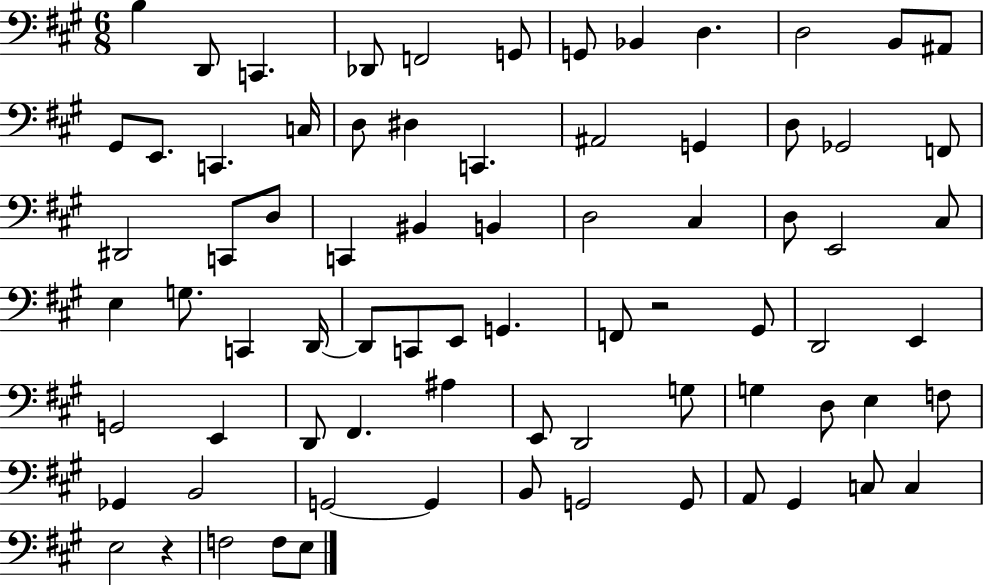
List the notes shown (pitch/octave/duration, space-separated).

B3/q D2/e C2/q. Db2/e F2/h G2/e G2/e Bb2/q D3/q. D3/h B2/e A#2/e G#2/e E2/e. C2/q. C3/s D3/e D#3/q C2/q. A#2/h G2/q D3/e Gb2/h F2/e D#2/h C2/e D3/e C2/q B#2/q B2/q D3/h C#3/q D3/e E2/h C#3/e E3/q G3/e. C2/q D2/s D2/e C2/e E2/e G2/q. F2/e R/h G#2/e D2/h E2/q G2/h E2/q D2/e F#2/q. A#3/q E2/e D2/h G3/e G3/q D3/e E3/q F3/e Gb2/q B2/h G2/h G2/q B2/e G2/h G2/e A2/e G#2/q C3/e C3/q E3/h R/q F3/h F3/e E3/e